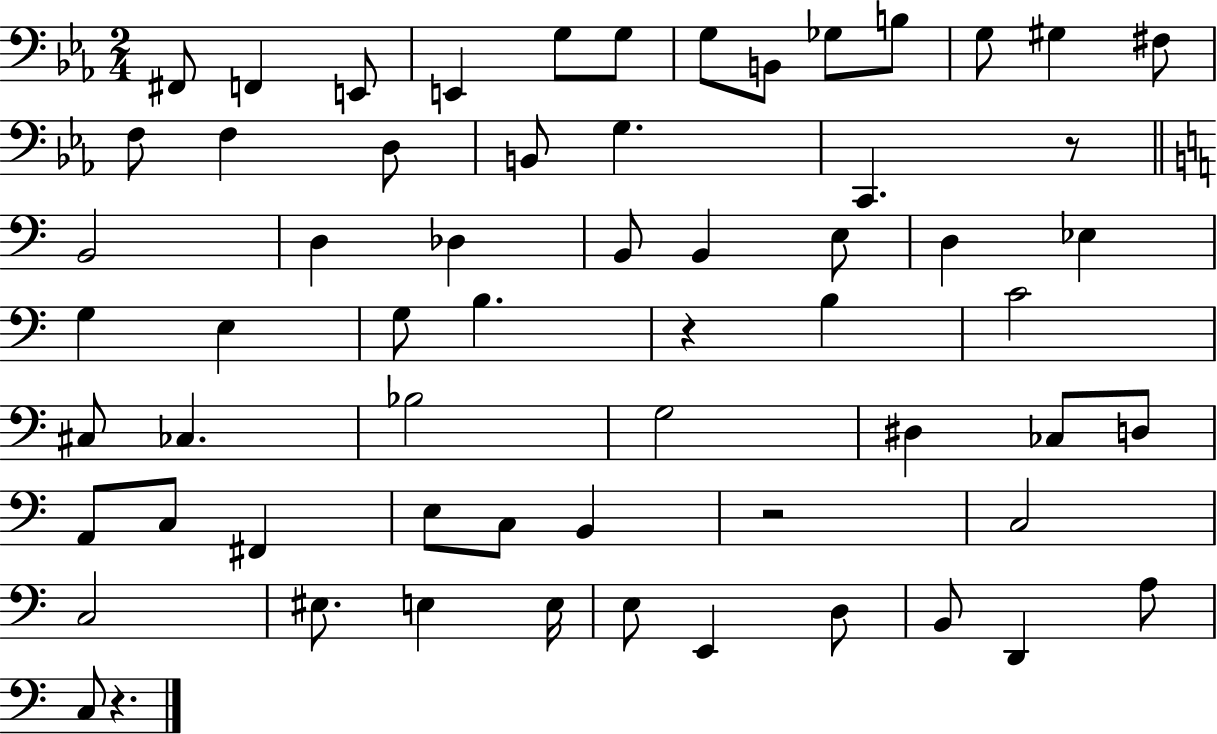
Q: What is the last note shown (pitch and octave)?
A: C3